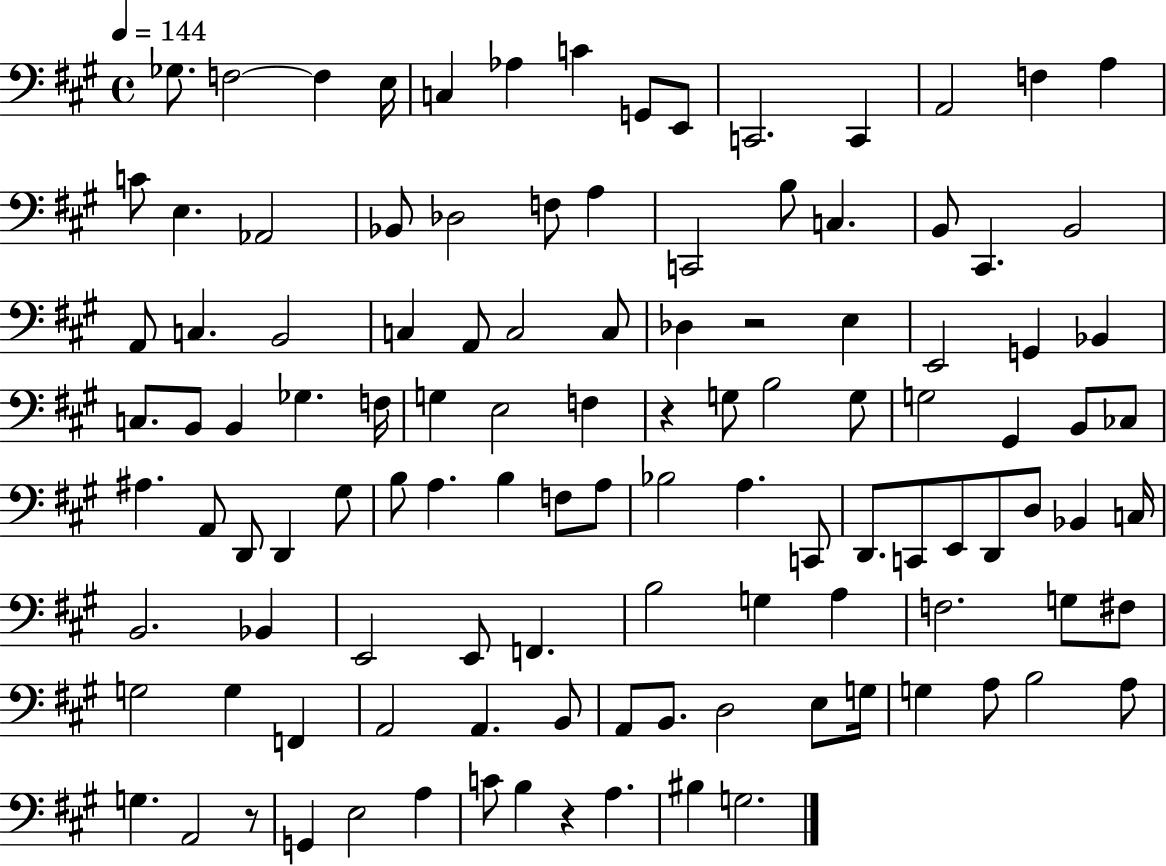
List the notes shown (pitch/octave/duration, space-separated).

Gb3/e. F3/h F3/q E3/s C3/q Ab3/q C4/q G2/e E2/e C2/h. C2/q A2/h F3/q A3/q C4/e E3/q. Ab2/h Bb2/e Db3/h F3/e A3/q C2/h B3/e C3/q. B2/e C#2/q. B2/h A2/e C3/q. B2/h C3/q A2/e C3/h C3/e Db3/q R/h E3/q E2/h G2/q Bb2/q C3/e. B2/e B2/q Gb3/q. F3/s G3/q E3/h F3/q R/q G3/e B3/h G3/e G3/h G#2/q B2/e Cb3/e A#3/q. A2/e D2/e D2/q G#3/e B3/e A3/q. B3/q F3/e A3/e Bb3/h A3/q. C2/e D2/e. C2/e E2/e D2/e D3/e Bb2/q C3/s B2/h. Bb2/q E2/h E2/e F2/q. B3/h G3/q A3/q F3/h. G3/e F#3/e G3/h G3/q F2/q A2/h A2/q. B2/e A2/e B2/e. D3/h E3/e G3/s G3/q A3/e B3/h A3/e G3/q. A2/h R/e G2/q E3/h A3/q C4/e B3/q R/q A3/q. B#3/q G3/h.